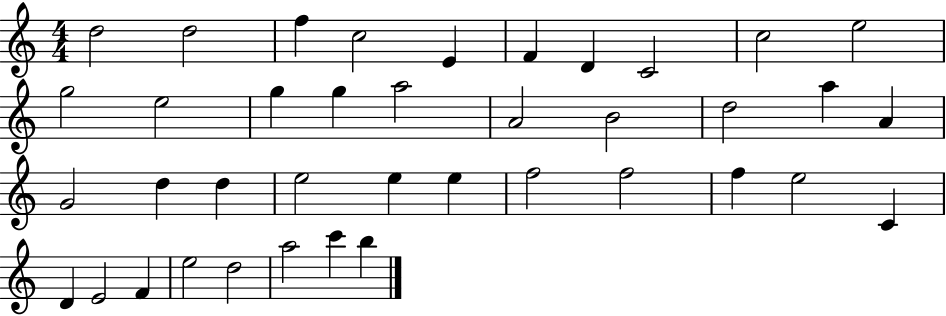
{
  \clef treble
  \numericTimeSignature
  \time 4/4
  \key c \major
  d''2 d''2 | f''4 c''2 e'4 | f'4 d'4 c'2 | c''2 e''2 | \break g''2 e''2 | g''4 g''4 a''2 | a'2 b'2 | d''2 a''4 a'4 | \break g'2 d''4 d''4 | e''2 e''4 e''4 | f''2 f''2 | f''4 e''2 c'4 | \break d'4 e'2 f'4 | e''2 d''2 | a''2 c'''4 b''4 | \bar "|."
}